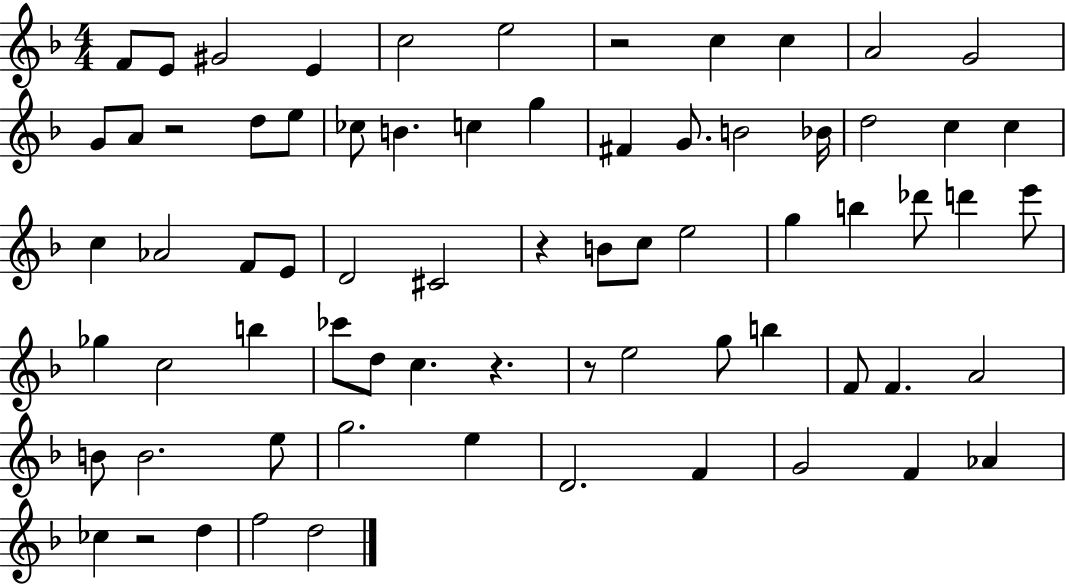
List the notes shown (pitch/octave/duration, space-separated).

F4/e E4/e G#4/h E4/q C5/h E5/h R/h C5/q C5/q A4/h G4/h G4/e A4/e R/h D5/e E5/e Cb5/e B4/q. C5/q G5/q F#4/q G4/e. B4/h Bb4/s D5/h C5/q C5/q C5/q Ab4/h F4/e E4/e D4/h C#4/h R/q B4/e C5/e E5/h G5/q B5/q Db6/e D6/q E6/e Gb5/q C5/h B5/q Cb6/e D5/e C5/q. R/q. R/e E5/h G5/e B5/q F4/e F4/q. A4/h B4/e B4/h. E5/e G5/h. E5/q D4/h. F4/q G4/h F4/q Ab4/q Cb5/q R/h D5/q F5/h D5/h